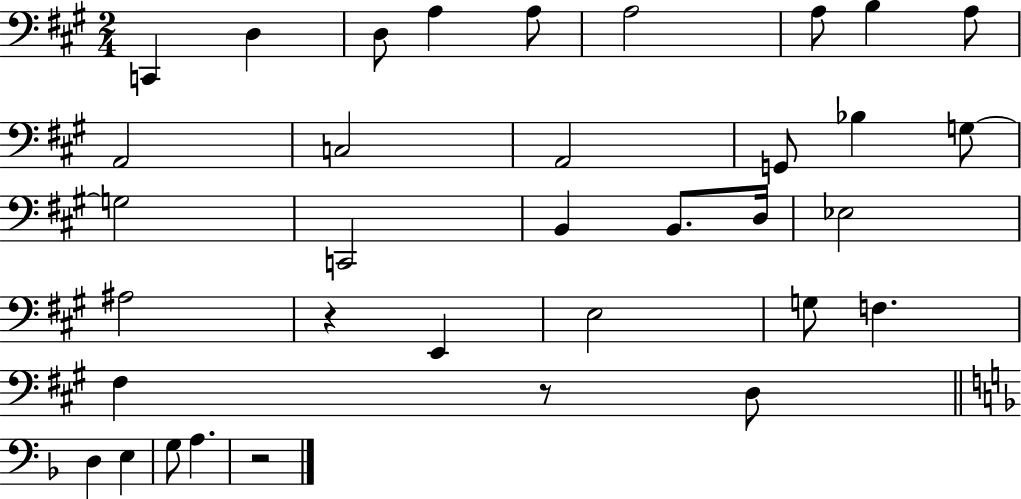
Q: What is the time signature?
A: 2/4